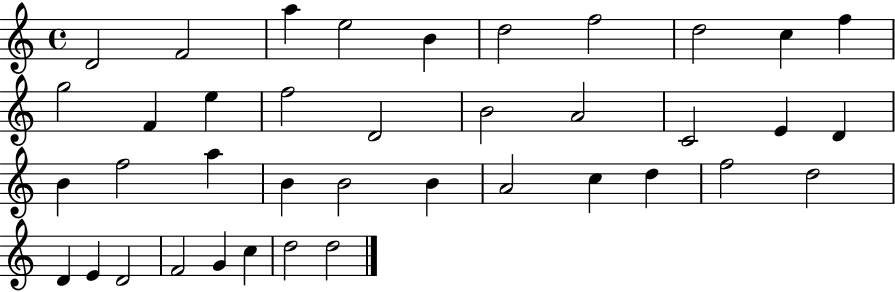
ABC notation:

X:1
T:
M:C
L:1/8
K:C
D4 F4 | a2 e4 B2 | d4 f4 | d4 c2 f2 |
g4 F2 e2 | f4 D4 | B4 A4 | C4 E2 D2 |
B2 f4 a2 | B2 B4 B2 | A4 c2 d2 | f4 d4 |
D2 E2 D4 | F4 G2 c2 | d4 d4 |]